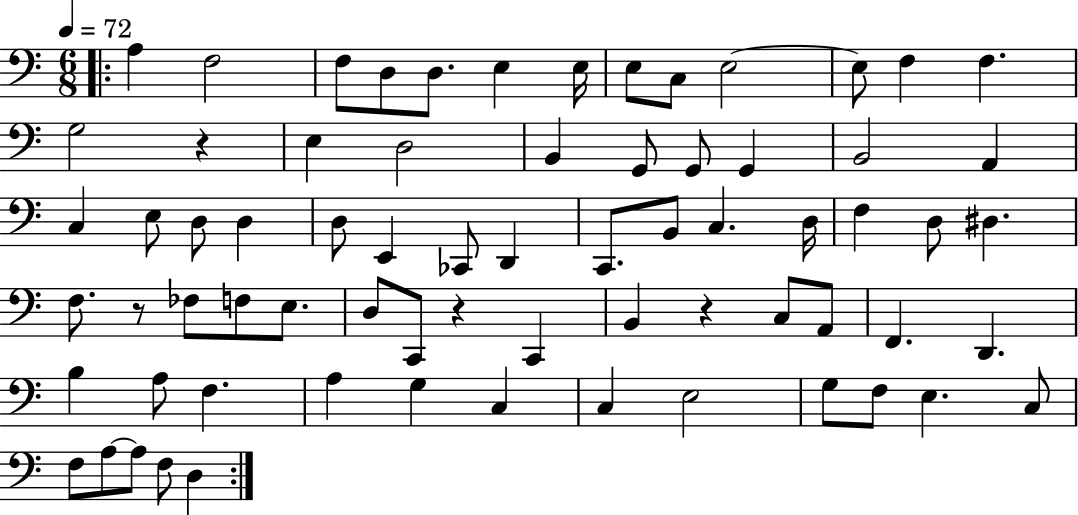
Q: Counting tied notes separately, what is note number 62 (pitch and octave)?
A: F3